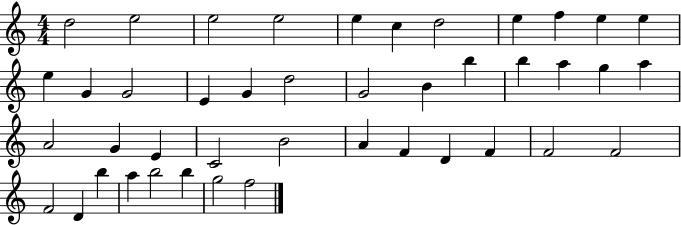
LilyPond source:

{
  \clef treble
  \numericTimeSignature
  \time 4/4
  \key c \major
  d''2 e''2 | e''2 e''2 | e''4 c''4 d''2 | e''4 f''4 e''4 e''4 | \break e''4 g'4 g'2 | e'4 g'4 d''2 | g'2 b'4 b''4 | b''4 a''4 g''4 a''4 | \break a'2 g'4 e'4 | c'2 b'2 | a'4 f'4 d'4 f'4 | f'2 f'2 | \break f'2 d'4 b''4 | a''4 b''2 b''4 | g''2 f''2 | \bar "|."
}